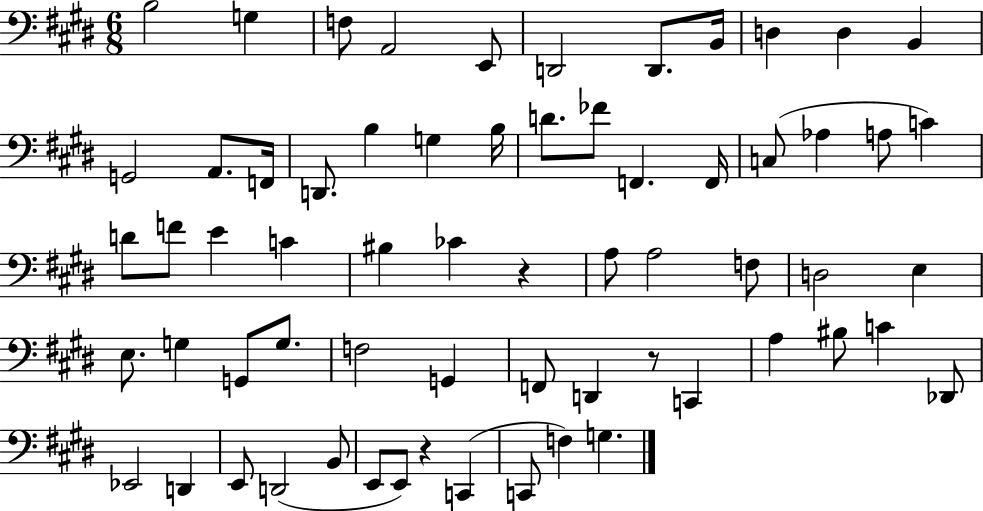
B3/h G3/q F3/e A2/h E2/e D2/h D2/e. B2/s D3/q D3/q B2/q G2/h A2/e. F2/s D2/e. B3/q G3/q B3/s D4/e. Fb4/e F2/q. F2/s C3/e Ab3/q A3/e C4/q D4/e F4/e E4/q C4/q B#3/q Cb4/q R/q A3/e A3/h F3/e D3/h E3/q E3/e. G3/q G2/e G3/e. F3/h G2/q F2/e D2/q R/e C2/q A3/q B#3/e C4/q Db2/e Eb2/h D2/q E2/e D2/h B2/e E2/e E2/e R/q C2/q C2/e F3/q G3/q.